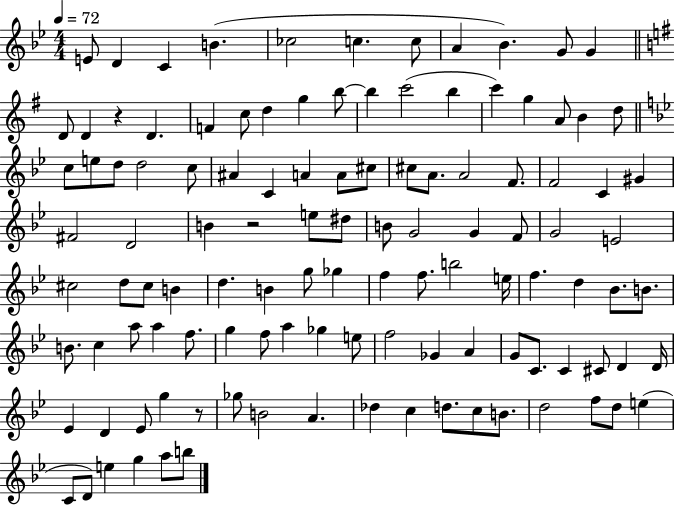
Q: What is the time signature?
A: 4/4